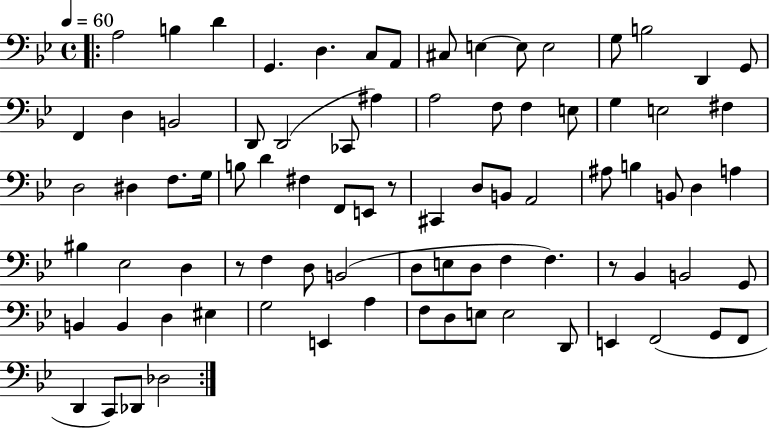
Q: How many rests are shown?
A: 3